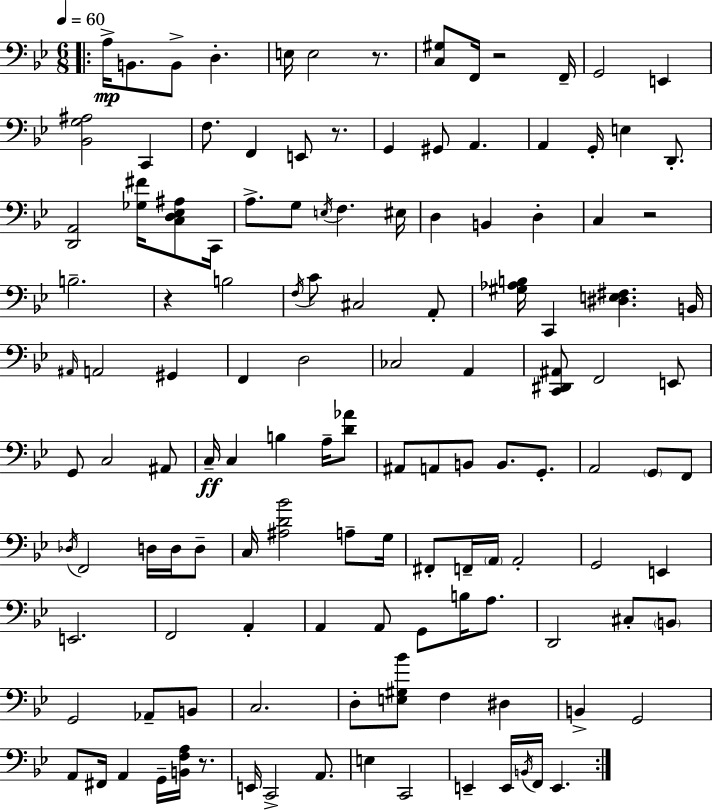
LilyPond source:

{
  \clef bass
  \numericTimeSignature
  \time 6/8
  \key bes \major
  \tempo 4 = 60
  \repeat volta 2 { \bar ".|:" a16->\mp b,8. b,8-> d4.-. | e16 e2 r8. | <c gis>8 f,16 r2 f,16-- | g,2 e,4 | \break <bes, g ais>2 c,4 | f8. f,4 e,8 r8. | g,4 gis,8 a,4. | a,4 g,16-. e4 d,8.-. | \break <d, a,>2 <ges fis'>16 <c d ees ais>8 c,16 | a8.-> g8 \acciaccatura { e16 } f4. eis16 | d4 b,4 d4-. | c4 r2 | \break b2.-- | r4 b2 | \acciaccatura { f16 } c'8 cis2 a,8-. | <gis aes b>16 c,4 <dis e fis>4. b,16 | \break \grace { ais,16 } a,2 gis,4 | f,4 d2 | ces2 a,4 | <c, dis, ais,>8 f,2 e,8 | \break g,8 c2 ais,8 | c16--\ff c4 b4 a16-- <d' aes'>8 | ais,8 a,8 b,8 b,8. g,8.-. | a,2 \parenthesize g,8 f,8 | \break \acciaccatura { des16 } f,2 d16 d16 d8-- | c16 <ais d' bes'>2 a8-- g16 | fis,8-. f,16-- \parenthesize a,16 a,2-. | g,2 e,4 | \break e,2. | f,2 a,4-. | a,4 a,8 g,8 b16 a8. | d,2 cis8-. \parenthesize b,8 | \break g,2 aes,8-- b,8 | c2. | d8-. <e gis bes'>8 f4 dis4 | b,4-> g,2 | \break a,8 fis,16 a,4 g,16-- <b, f a>16 r8. | e,16 c,2-> a,8. | e4 c,2 | e,4-- e,16 \acciaccatura { b,16 } f,16 e,4. | \break }
}